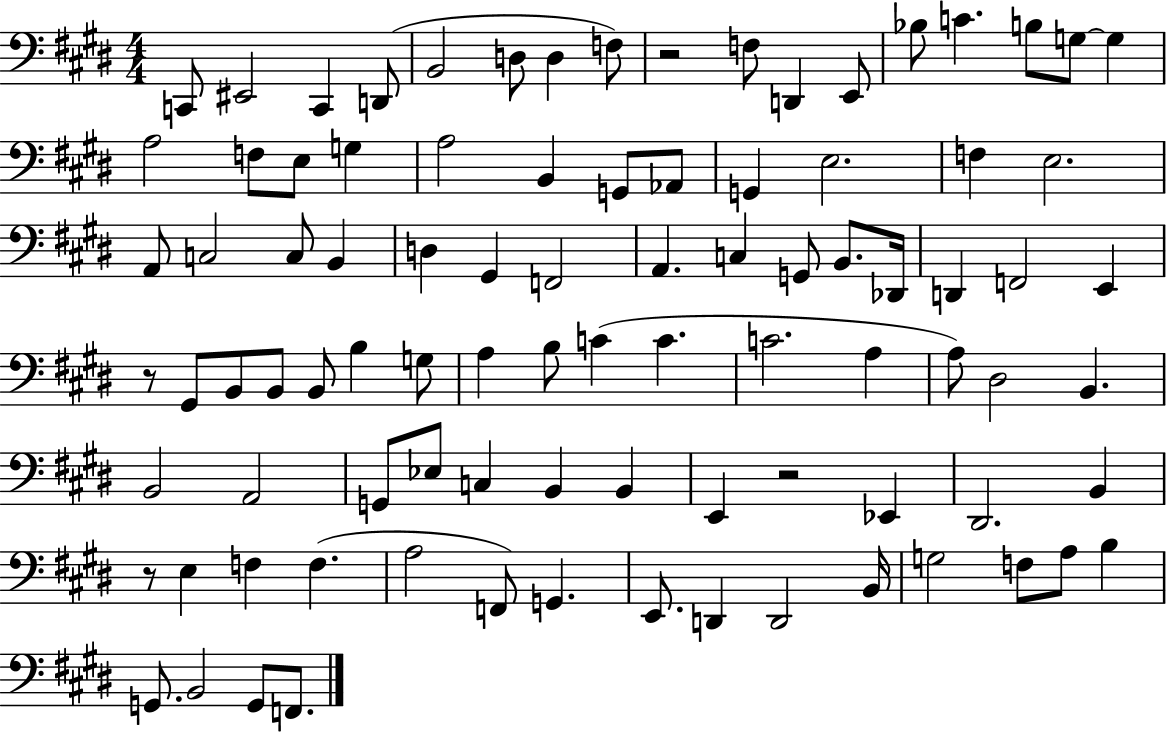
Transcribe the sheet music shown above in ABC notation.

X:1
T:
M:4/4
L:1/8
K:E clef=bass
=C,, ^E,,4 =C,,2 (=D,, | B,,4 =D, =D,2 =F,) | z4 =F, =D,,2 E,, | _B, =C3 =B, =G,- =G,2 |
A,4 =F, E, =G,2 | A,4 B,,2 =G,, _A,, | =G,,2 E,6 | =F,2 E,6 |
A,, =C,4 =C, B,,2 | =D,2 G,,2 =F,,4 | A,,3 =C,2 =G,, B,,3/2 _D,,/2 | =D,,2 =F,,4 E,,2 |
z G,, B,, B,, B,, B,2 =G, | A,2 B, (=C2 =C3 | =C6 A,2 | A,) D,4 B,,3 |
B,,4 A,,4 | =G,, _E, =C,2 B,,2 B,,2 | E,,2 z4 _E,,2 | D,,6 B,,2 |
z E,2 =F,2 (=F,3 | A,4 =F,,) =G,,3 | E,,3/2 =D,,2 =D,,4 B,,/2 | =G,4 =F, A, B,2 |
=G,,3/2 B,,4 =G,, =F,,3/2 |]